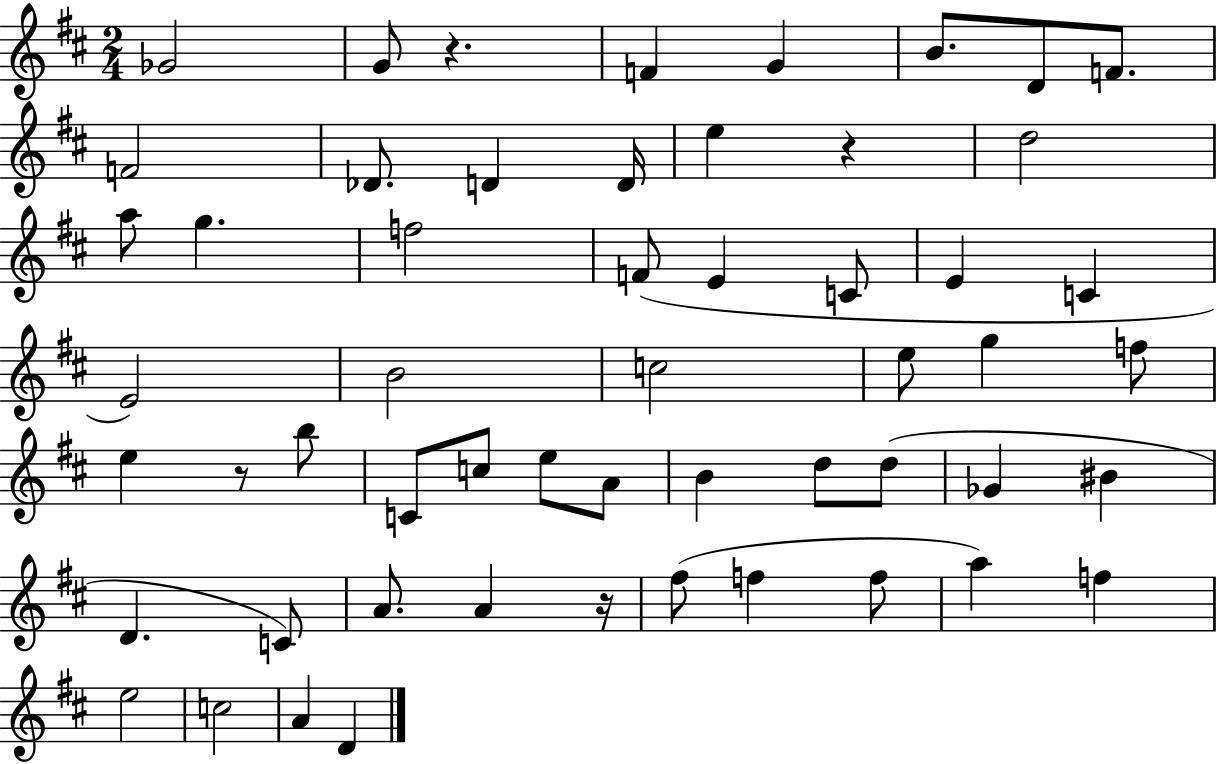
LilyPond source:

{
  \clef treble
  \numericTimeSignature
  \time 2/4
  \key d \major
  ges'2 | g'8 r4. | f'4 g'4 | b'8. d'8 f'8. | \break f'2 | des'8. d'4 d'16 | e''4 r4 | d''2 | \break a''8 g''4. | f''2 | f'8( e'4 c'8 | e'4 c'4 | \break e'2) | b'2 | c''2 | e''8 g''4 f''8 | \break e''4 r8 b''8 | c'8 c''8 e''8 a'8 | b'4 d''8 d''8( | ges'4 bis'4 | \break d'4. c'8) | a'8. a'4 r16 | fis''8( f''4 f''8 | a''4) f''4 | \break e''2 | c''2 | a'4 d'4 | \bar "|."
}